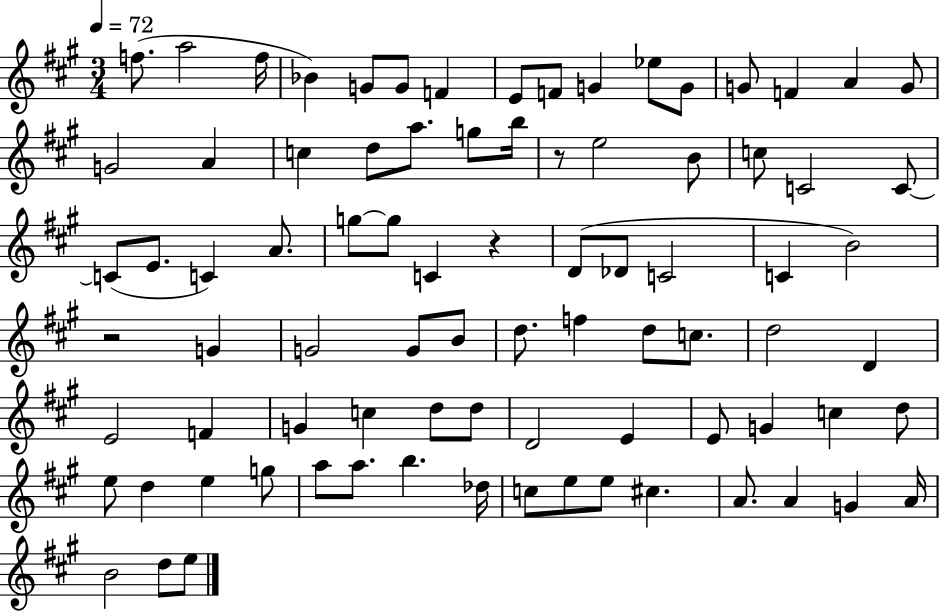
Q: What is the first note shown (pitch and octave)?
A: F5